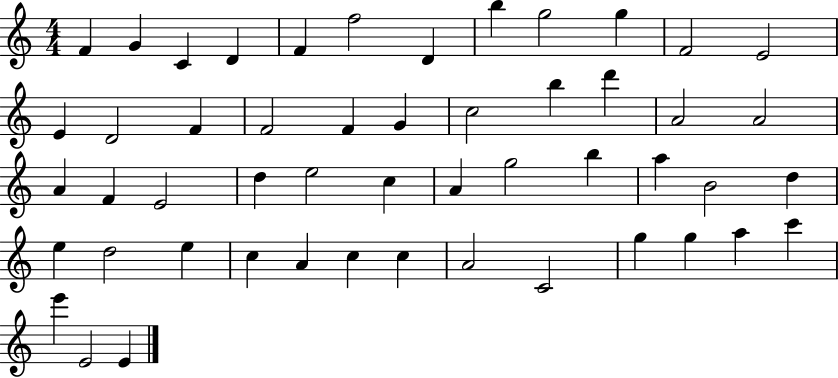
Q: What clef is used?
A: treble